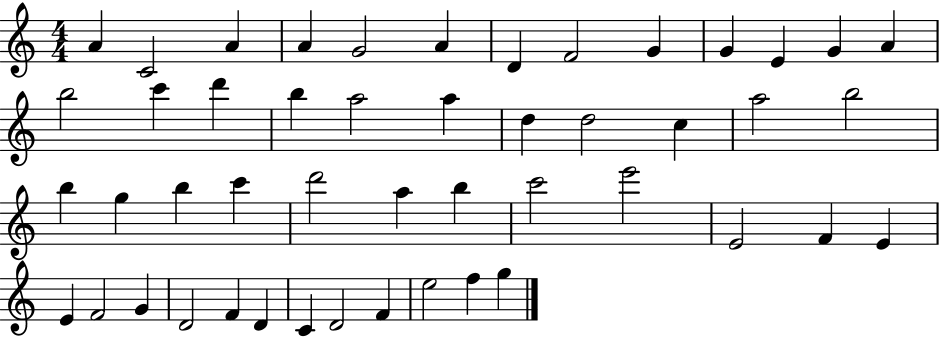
X:1
T:
M:4/4
L:1/8
K:C
A2 C4 A2 | A2 G4 A2 | D2 F4 G2 | G2 E2 G2 A2 |
b4 c'2 d'2 | b2 a4 a2 | d2 d4 c2 | a4 b4 |
b2 g2 b2 c'2 | d'4 a2 b2 | c'4 e'4 | E4 F2 E2 |
E2 F4 G2 | D4 F2 D2 | C2 D4 F2 | e4 f2 g2 |]